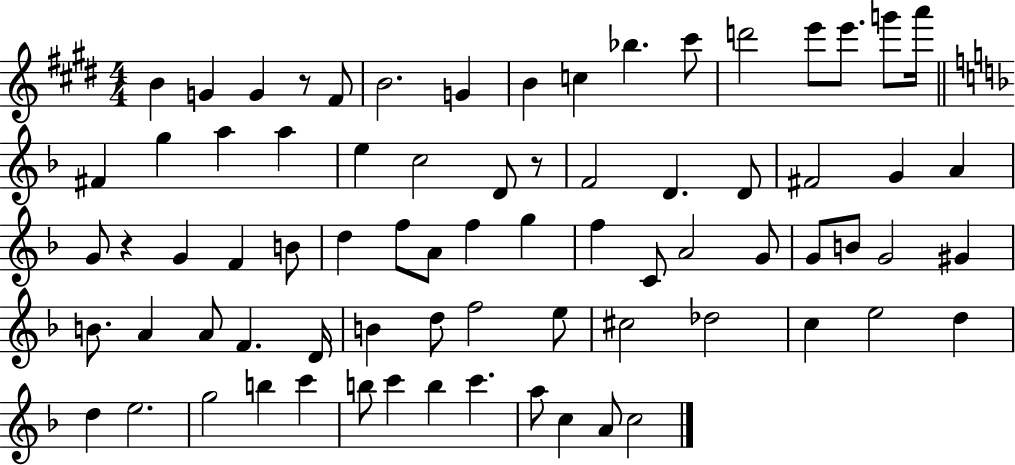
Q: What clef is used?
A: treble